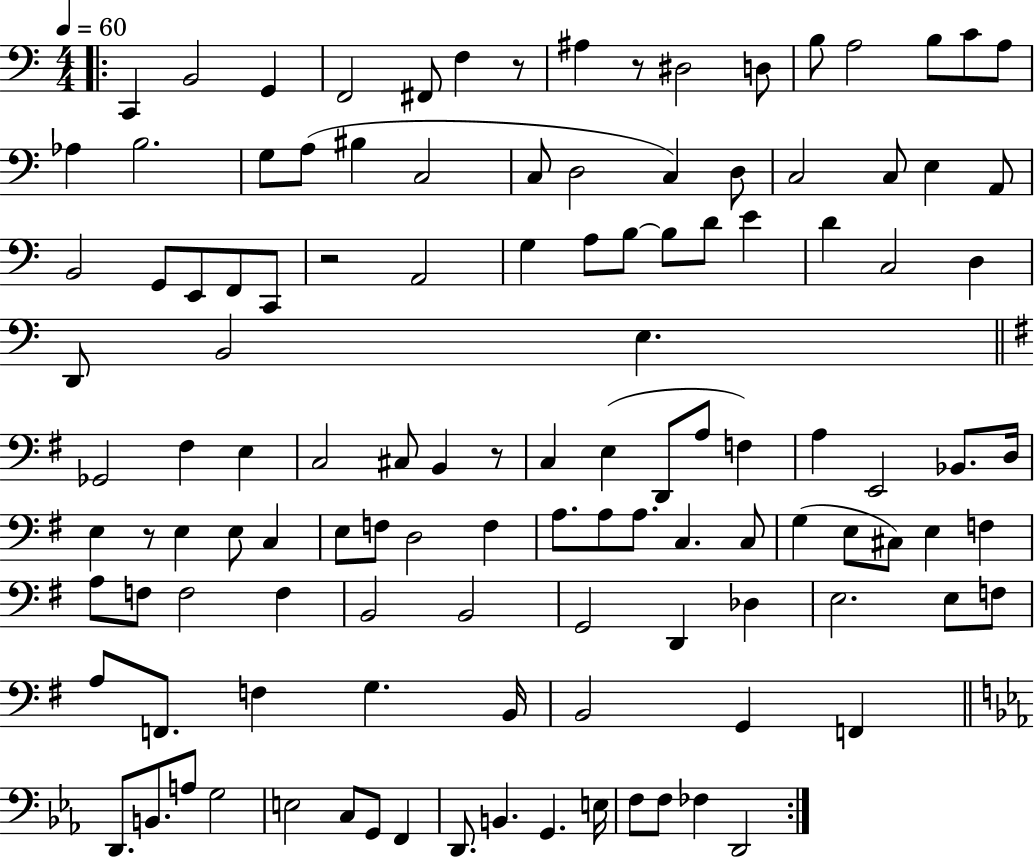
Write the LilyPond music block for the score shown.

{
  \clef bass
  \numericTimeSignature
  \time 4/4
  \key c \major
  \tempo 4 = 60
  \repeat volta 2 { \bar ".|:" c,4 b,2 g,4 | f,2 fis,8 f4 r8 | ais4 r8 dis2 d8 | b8 a2 b8 c'8 a8 | \break aes4 b2. | g8 a8( bis4 c2 | c8 d2 c4) d8 | c2 c8 e4 a,8 | \break b,2 g,8 e,8 f,8 c,8 | r2 a,2 | g4 a8 b8~ b8 d'8 e'4 | d'4 c2 d4 | \break d,8 b,2 e4. | \bar "||" \break \key g \major ges,2 fis4 e4 | c2 cis8 b,4 r8 | c4 e4( d,8 a8 f4) | a4 e,2 bes,8. d16 | \break e4 r8 e4 e8 c4 | e8 f8 d2 f4 | a8. a8 a8. c4. c8 | g4( e8 cis8) e4 f4 | \break a8 f8 f2 f4 | b,2 b,2 | g,2 d,4 des4 | e2. e8 f8 | \break a8 f,8. f4 g4. b,16 | b,2 g,4 f,4 | \bar "||" \break \key ees \major d,8. b,8. a8 g2 | e2 c8 g,8 f,4 | d,8. b,4. g,4. e16 | f8 f8 fes4 d,2 | \break }
}